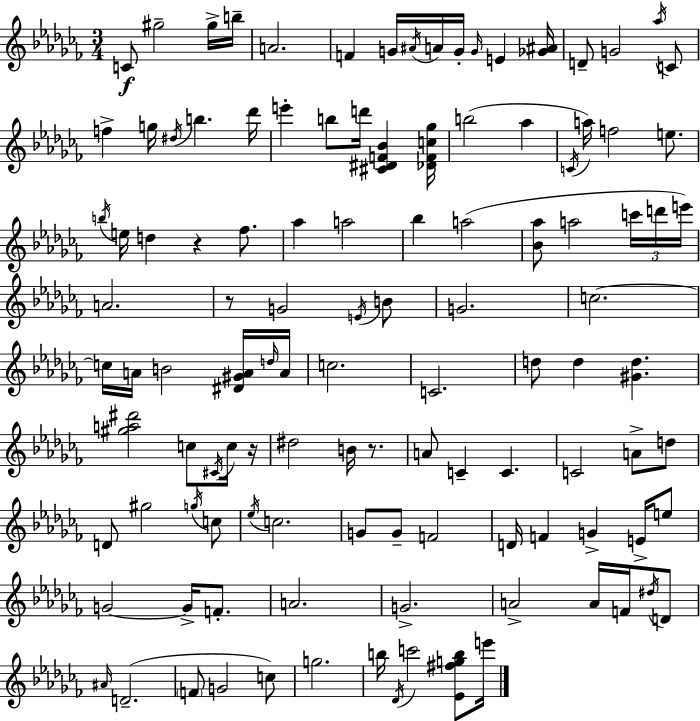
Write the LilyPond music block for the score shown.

{
  \clef treble
  \numericTimeSignature
  \time 3/4
  \key aes \minor
  c'8\f gis''2-- gis''16-> b''16-- | a'2. | f'4 g'16 \acciaccatura { ais'16 } a'16 g'16-. \grace { g'16 } e'4 <ges' ais'>16 | d'8-- g'2 \acciaccatura { aes''16 } c'8 | \break f''4-> g''16 \acciaccatura { dis''16 } b''4. des'''16 | e'''4-. b''8 d'''16 <cis' dis' f' bes'>4 <des' f' c'' ges''>16 | b''2( aes''4 | \acciaccatura { c'16 } a''16) f''2 e''8. | \break \acciaccatura { b''16 } e''16 d''4 r4 fes''8. | aes''4 a''2 | bes''4 a''2( | <bes' aes''>8 a''2 \tuplet 3/2 { c'''16 d'''16 e'''16) } | \break a'2. | r8 g'2 \acciaccatura { e'16 } b'8 | g'2. | c''2.~ | \break c''16 a'16 b'2 <dis' gis' a'>16 \grace { d''16 } a'16 | c''2. | c'2. | d''8 d''4 <gis' d''>4. | \break <gis'' a'' dis'''>2 c''8 \acciaccatura { cis'16 } c''16 r16 | dis''2 b'16 r8. | a'8 c'4-- c'4. | c'2 a'8-> d''8 | \break d'8 gis''2 \acciaccatura { g''16 } c''8 | \acciaccatura { ees''16 } c''2. | g'8 g'8-- f'2 | d'16 f'4 g'4-> e'16-> e''8 | \break g'2~ g'16-> f'8.-. | a'2. | g'2.-> | a'2-> a'16 f'16 \acciaccatura { dis''16 } d'8 | \break \grace { ais'16 } d'2.--( | \parenthesize f'8 g'2 c''8) | g''2. | b''16 \acciaccatura { des'16 } c'''2 <ees' fis'' g'' b''>8 e'''16 | \break \bar "|."
}